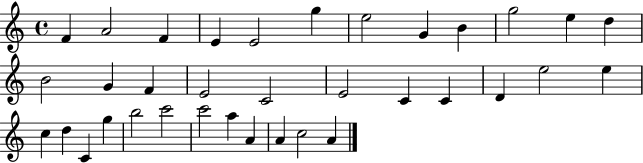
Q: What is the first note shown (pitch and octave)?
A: F4